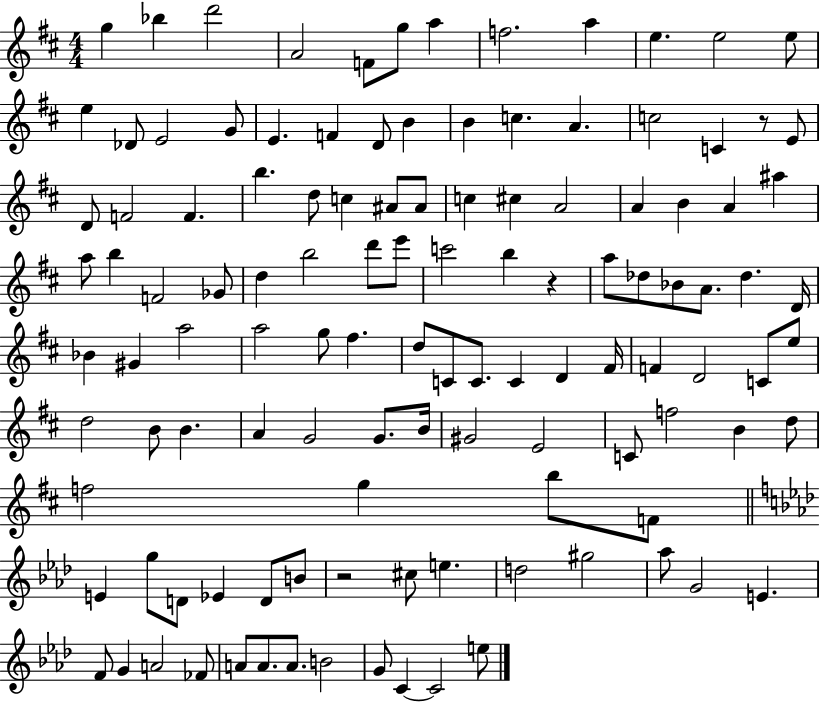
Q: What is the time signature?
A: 4/4